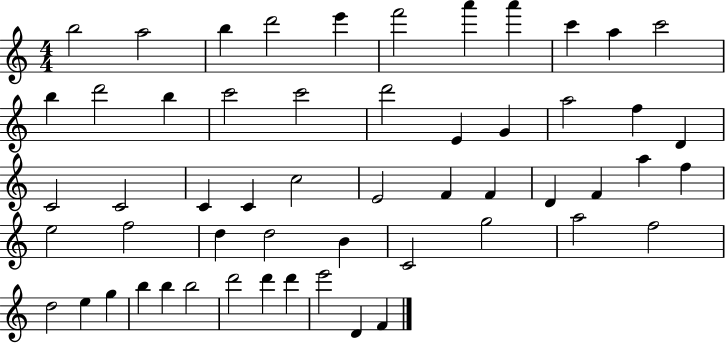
X:1
T:
M:4/4
L:1/8
K:C
b4 a4 | b2 d'4 e'2 | f'4 a'2 a'2 | c'2 a2 c'4 |
b2 d'4 b2 | c'4 c'4 | d'4 E2 G2 | a4 f2 D2 |
C4 C4 | C2 C2 c4 | E4 F2 F2 | D2 F2 a2 f2 |
e4 f4 | d2 d4 B2 | C4 g4 | a4 f4 |
d4 e2 g2 | b2 b2 b4 | d'4 d'2 d'2 | e'4 D2 F2 |]